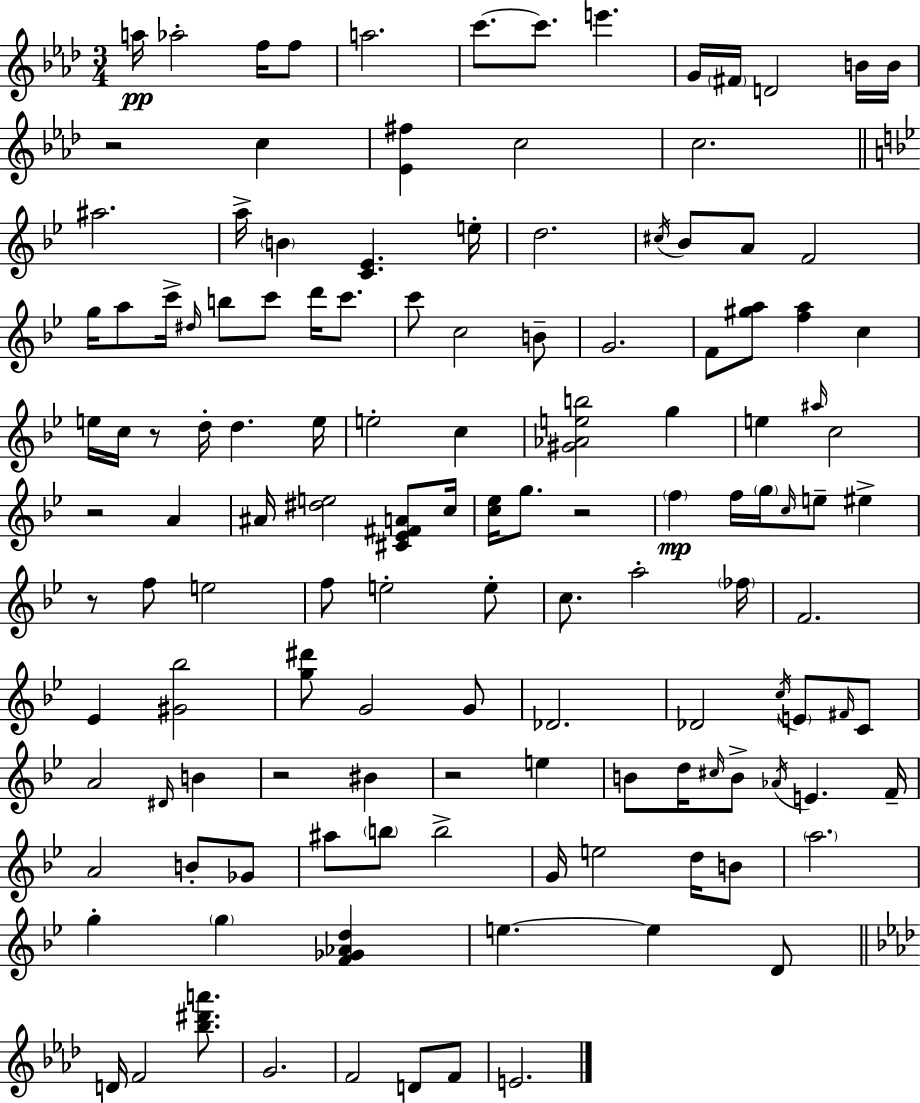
{
  \clef treble
  \numericTimeSignature
  \time 3/4
  \key f \minor
  a''16\pp aes''2-. f''16 f''8 | a''2. | c'''8.~ c'''8. e'''4. | g'16 \parenthesize fis'16 d'2 b'16 b'16 | \break r2 c''4 | <ees' fis''>4 c''2 | c''2. | \bar "||" \break \key bes \major ais''2. | a''16-> \parenthesize b'4 <c' ees'>4. e''16-. | d''2. | \acciaccatura { cis''16 } bes'8 a'8 f'2 | \break g''16 a''8 c'''16-> \grace { dis''16 } b''8 c'''8 d'''16 c'''8. | c'''8 c''2 b'8-- | g'2. | f'8 <gis'' a''>8 <f'' a''>4 c''4 | \break e''16 c''16 r8 d''16-. d''4. e''16 | e''2-. c''4 | <gis' aes' e'' b''>2 g''4 | e''4 \grace { ais''16 } c''2 | \break r2 a'4 | ais'16 <dis'' e''>2 <cis' ees' fis' a'>8 c''16 | <c'' ees''>16 g''8. r2 | \parenthesize f''4\mp f''16 \parenthesize g''16 \grace { c''16 } e''8-- eis''4-> | \break r8 f''8 e''2 | f''8 e''2-. e''8-. | c''8. a''2-. \parenthesize fes''16 | f'2. | \break ees'4 <gis' bes''>2 | <g'' dis'''>8 g'2 g'8 | des'2. | des'2 \acciaccatura { c''16 } \parenthesize e'8 \grace { fis'16 } c'8 | \break a'2 \grace { dis'16 } b'4 | r2 bis'4 | r2 e''4 | b'8 d''16 \grace { cis''16 } b'8-> \acciaccatura { aes'16 } e'4. f'16-- | \break a'2 b'8-. ges'8 | ais''8 \parenthesize b''8 b''2-> | g'16 e''2 d''16 b'8 | \parenthesize a''2. | \break g''4-. \parenthesize g''4 <f' ges' aes' d''>4 | e''4.~ e''4 d'8 | \bar "||" \break \key f \minor d'16 f'2 <bes'' dis''' a'''>8. | g'2. | f'2 d'8 f'8 | e'2. | \break \bar "|."
}